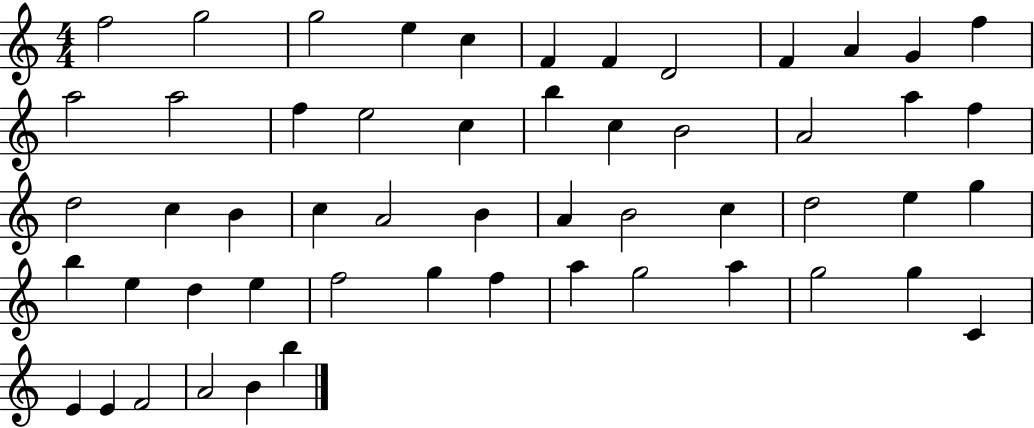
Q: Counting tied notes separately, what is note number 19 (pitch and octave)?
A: C5